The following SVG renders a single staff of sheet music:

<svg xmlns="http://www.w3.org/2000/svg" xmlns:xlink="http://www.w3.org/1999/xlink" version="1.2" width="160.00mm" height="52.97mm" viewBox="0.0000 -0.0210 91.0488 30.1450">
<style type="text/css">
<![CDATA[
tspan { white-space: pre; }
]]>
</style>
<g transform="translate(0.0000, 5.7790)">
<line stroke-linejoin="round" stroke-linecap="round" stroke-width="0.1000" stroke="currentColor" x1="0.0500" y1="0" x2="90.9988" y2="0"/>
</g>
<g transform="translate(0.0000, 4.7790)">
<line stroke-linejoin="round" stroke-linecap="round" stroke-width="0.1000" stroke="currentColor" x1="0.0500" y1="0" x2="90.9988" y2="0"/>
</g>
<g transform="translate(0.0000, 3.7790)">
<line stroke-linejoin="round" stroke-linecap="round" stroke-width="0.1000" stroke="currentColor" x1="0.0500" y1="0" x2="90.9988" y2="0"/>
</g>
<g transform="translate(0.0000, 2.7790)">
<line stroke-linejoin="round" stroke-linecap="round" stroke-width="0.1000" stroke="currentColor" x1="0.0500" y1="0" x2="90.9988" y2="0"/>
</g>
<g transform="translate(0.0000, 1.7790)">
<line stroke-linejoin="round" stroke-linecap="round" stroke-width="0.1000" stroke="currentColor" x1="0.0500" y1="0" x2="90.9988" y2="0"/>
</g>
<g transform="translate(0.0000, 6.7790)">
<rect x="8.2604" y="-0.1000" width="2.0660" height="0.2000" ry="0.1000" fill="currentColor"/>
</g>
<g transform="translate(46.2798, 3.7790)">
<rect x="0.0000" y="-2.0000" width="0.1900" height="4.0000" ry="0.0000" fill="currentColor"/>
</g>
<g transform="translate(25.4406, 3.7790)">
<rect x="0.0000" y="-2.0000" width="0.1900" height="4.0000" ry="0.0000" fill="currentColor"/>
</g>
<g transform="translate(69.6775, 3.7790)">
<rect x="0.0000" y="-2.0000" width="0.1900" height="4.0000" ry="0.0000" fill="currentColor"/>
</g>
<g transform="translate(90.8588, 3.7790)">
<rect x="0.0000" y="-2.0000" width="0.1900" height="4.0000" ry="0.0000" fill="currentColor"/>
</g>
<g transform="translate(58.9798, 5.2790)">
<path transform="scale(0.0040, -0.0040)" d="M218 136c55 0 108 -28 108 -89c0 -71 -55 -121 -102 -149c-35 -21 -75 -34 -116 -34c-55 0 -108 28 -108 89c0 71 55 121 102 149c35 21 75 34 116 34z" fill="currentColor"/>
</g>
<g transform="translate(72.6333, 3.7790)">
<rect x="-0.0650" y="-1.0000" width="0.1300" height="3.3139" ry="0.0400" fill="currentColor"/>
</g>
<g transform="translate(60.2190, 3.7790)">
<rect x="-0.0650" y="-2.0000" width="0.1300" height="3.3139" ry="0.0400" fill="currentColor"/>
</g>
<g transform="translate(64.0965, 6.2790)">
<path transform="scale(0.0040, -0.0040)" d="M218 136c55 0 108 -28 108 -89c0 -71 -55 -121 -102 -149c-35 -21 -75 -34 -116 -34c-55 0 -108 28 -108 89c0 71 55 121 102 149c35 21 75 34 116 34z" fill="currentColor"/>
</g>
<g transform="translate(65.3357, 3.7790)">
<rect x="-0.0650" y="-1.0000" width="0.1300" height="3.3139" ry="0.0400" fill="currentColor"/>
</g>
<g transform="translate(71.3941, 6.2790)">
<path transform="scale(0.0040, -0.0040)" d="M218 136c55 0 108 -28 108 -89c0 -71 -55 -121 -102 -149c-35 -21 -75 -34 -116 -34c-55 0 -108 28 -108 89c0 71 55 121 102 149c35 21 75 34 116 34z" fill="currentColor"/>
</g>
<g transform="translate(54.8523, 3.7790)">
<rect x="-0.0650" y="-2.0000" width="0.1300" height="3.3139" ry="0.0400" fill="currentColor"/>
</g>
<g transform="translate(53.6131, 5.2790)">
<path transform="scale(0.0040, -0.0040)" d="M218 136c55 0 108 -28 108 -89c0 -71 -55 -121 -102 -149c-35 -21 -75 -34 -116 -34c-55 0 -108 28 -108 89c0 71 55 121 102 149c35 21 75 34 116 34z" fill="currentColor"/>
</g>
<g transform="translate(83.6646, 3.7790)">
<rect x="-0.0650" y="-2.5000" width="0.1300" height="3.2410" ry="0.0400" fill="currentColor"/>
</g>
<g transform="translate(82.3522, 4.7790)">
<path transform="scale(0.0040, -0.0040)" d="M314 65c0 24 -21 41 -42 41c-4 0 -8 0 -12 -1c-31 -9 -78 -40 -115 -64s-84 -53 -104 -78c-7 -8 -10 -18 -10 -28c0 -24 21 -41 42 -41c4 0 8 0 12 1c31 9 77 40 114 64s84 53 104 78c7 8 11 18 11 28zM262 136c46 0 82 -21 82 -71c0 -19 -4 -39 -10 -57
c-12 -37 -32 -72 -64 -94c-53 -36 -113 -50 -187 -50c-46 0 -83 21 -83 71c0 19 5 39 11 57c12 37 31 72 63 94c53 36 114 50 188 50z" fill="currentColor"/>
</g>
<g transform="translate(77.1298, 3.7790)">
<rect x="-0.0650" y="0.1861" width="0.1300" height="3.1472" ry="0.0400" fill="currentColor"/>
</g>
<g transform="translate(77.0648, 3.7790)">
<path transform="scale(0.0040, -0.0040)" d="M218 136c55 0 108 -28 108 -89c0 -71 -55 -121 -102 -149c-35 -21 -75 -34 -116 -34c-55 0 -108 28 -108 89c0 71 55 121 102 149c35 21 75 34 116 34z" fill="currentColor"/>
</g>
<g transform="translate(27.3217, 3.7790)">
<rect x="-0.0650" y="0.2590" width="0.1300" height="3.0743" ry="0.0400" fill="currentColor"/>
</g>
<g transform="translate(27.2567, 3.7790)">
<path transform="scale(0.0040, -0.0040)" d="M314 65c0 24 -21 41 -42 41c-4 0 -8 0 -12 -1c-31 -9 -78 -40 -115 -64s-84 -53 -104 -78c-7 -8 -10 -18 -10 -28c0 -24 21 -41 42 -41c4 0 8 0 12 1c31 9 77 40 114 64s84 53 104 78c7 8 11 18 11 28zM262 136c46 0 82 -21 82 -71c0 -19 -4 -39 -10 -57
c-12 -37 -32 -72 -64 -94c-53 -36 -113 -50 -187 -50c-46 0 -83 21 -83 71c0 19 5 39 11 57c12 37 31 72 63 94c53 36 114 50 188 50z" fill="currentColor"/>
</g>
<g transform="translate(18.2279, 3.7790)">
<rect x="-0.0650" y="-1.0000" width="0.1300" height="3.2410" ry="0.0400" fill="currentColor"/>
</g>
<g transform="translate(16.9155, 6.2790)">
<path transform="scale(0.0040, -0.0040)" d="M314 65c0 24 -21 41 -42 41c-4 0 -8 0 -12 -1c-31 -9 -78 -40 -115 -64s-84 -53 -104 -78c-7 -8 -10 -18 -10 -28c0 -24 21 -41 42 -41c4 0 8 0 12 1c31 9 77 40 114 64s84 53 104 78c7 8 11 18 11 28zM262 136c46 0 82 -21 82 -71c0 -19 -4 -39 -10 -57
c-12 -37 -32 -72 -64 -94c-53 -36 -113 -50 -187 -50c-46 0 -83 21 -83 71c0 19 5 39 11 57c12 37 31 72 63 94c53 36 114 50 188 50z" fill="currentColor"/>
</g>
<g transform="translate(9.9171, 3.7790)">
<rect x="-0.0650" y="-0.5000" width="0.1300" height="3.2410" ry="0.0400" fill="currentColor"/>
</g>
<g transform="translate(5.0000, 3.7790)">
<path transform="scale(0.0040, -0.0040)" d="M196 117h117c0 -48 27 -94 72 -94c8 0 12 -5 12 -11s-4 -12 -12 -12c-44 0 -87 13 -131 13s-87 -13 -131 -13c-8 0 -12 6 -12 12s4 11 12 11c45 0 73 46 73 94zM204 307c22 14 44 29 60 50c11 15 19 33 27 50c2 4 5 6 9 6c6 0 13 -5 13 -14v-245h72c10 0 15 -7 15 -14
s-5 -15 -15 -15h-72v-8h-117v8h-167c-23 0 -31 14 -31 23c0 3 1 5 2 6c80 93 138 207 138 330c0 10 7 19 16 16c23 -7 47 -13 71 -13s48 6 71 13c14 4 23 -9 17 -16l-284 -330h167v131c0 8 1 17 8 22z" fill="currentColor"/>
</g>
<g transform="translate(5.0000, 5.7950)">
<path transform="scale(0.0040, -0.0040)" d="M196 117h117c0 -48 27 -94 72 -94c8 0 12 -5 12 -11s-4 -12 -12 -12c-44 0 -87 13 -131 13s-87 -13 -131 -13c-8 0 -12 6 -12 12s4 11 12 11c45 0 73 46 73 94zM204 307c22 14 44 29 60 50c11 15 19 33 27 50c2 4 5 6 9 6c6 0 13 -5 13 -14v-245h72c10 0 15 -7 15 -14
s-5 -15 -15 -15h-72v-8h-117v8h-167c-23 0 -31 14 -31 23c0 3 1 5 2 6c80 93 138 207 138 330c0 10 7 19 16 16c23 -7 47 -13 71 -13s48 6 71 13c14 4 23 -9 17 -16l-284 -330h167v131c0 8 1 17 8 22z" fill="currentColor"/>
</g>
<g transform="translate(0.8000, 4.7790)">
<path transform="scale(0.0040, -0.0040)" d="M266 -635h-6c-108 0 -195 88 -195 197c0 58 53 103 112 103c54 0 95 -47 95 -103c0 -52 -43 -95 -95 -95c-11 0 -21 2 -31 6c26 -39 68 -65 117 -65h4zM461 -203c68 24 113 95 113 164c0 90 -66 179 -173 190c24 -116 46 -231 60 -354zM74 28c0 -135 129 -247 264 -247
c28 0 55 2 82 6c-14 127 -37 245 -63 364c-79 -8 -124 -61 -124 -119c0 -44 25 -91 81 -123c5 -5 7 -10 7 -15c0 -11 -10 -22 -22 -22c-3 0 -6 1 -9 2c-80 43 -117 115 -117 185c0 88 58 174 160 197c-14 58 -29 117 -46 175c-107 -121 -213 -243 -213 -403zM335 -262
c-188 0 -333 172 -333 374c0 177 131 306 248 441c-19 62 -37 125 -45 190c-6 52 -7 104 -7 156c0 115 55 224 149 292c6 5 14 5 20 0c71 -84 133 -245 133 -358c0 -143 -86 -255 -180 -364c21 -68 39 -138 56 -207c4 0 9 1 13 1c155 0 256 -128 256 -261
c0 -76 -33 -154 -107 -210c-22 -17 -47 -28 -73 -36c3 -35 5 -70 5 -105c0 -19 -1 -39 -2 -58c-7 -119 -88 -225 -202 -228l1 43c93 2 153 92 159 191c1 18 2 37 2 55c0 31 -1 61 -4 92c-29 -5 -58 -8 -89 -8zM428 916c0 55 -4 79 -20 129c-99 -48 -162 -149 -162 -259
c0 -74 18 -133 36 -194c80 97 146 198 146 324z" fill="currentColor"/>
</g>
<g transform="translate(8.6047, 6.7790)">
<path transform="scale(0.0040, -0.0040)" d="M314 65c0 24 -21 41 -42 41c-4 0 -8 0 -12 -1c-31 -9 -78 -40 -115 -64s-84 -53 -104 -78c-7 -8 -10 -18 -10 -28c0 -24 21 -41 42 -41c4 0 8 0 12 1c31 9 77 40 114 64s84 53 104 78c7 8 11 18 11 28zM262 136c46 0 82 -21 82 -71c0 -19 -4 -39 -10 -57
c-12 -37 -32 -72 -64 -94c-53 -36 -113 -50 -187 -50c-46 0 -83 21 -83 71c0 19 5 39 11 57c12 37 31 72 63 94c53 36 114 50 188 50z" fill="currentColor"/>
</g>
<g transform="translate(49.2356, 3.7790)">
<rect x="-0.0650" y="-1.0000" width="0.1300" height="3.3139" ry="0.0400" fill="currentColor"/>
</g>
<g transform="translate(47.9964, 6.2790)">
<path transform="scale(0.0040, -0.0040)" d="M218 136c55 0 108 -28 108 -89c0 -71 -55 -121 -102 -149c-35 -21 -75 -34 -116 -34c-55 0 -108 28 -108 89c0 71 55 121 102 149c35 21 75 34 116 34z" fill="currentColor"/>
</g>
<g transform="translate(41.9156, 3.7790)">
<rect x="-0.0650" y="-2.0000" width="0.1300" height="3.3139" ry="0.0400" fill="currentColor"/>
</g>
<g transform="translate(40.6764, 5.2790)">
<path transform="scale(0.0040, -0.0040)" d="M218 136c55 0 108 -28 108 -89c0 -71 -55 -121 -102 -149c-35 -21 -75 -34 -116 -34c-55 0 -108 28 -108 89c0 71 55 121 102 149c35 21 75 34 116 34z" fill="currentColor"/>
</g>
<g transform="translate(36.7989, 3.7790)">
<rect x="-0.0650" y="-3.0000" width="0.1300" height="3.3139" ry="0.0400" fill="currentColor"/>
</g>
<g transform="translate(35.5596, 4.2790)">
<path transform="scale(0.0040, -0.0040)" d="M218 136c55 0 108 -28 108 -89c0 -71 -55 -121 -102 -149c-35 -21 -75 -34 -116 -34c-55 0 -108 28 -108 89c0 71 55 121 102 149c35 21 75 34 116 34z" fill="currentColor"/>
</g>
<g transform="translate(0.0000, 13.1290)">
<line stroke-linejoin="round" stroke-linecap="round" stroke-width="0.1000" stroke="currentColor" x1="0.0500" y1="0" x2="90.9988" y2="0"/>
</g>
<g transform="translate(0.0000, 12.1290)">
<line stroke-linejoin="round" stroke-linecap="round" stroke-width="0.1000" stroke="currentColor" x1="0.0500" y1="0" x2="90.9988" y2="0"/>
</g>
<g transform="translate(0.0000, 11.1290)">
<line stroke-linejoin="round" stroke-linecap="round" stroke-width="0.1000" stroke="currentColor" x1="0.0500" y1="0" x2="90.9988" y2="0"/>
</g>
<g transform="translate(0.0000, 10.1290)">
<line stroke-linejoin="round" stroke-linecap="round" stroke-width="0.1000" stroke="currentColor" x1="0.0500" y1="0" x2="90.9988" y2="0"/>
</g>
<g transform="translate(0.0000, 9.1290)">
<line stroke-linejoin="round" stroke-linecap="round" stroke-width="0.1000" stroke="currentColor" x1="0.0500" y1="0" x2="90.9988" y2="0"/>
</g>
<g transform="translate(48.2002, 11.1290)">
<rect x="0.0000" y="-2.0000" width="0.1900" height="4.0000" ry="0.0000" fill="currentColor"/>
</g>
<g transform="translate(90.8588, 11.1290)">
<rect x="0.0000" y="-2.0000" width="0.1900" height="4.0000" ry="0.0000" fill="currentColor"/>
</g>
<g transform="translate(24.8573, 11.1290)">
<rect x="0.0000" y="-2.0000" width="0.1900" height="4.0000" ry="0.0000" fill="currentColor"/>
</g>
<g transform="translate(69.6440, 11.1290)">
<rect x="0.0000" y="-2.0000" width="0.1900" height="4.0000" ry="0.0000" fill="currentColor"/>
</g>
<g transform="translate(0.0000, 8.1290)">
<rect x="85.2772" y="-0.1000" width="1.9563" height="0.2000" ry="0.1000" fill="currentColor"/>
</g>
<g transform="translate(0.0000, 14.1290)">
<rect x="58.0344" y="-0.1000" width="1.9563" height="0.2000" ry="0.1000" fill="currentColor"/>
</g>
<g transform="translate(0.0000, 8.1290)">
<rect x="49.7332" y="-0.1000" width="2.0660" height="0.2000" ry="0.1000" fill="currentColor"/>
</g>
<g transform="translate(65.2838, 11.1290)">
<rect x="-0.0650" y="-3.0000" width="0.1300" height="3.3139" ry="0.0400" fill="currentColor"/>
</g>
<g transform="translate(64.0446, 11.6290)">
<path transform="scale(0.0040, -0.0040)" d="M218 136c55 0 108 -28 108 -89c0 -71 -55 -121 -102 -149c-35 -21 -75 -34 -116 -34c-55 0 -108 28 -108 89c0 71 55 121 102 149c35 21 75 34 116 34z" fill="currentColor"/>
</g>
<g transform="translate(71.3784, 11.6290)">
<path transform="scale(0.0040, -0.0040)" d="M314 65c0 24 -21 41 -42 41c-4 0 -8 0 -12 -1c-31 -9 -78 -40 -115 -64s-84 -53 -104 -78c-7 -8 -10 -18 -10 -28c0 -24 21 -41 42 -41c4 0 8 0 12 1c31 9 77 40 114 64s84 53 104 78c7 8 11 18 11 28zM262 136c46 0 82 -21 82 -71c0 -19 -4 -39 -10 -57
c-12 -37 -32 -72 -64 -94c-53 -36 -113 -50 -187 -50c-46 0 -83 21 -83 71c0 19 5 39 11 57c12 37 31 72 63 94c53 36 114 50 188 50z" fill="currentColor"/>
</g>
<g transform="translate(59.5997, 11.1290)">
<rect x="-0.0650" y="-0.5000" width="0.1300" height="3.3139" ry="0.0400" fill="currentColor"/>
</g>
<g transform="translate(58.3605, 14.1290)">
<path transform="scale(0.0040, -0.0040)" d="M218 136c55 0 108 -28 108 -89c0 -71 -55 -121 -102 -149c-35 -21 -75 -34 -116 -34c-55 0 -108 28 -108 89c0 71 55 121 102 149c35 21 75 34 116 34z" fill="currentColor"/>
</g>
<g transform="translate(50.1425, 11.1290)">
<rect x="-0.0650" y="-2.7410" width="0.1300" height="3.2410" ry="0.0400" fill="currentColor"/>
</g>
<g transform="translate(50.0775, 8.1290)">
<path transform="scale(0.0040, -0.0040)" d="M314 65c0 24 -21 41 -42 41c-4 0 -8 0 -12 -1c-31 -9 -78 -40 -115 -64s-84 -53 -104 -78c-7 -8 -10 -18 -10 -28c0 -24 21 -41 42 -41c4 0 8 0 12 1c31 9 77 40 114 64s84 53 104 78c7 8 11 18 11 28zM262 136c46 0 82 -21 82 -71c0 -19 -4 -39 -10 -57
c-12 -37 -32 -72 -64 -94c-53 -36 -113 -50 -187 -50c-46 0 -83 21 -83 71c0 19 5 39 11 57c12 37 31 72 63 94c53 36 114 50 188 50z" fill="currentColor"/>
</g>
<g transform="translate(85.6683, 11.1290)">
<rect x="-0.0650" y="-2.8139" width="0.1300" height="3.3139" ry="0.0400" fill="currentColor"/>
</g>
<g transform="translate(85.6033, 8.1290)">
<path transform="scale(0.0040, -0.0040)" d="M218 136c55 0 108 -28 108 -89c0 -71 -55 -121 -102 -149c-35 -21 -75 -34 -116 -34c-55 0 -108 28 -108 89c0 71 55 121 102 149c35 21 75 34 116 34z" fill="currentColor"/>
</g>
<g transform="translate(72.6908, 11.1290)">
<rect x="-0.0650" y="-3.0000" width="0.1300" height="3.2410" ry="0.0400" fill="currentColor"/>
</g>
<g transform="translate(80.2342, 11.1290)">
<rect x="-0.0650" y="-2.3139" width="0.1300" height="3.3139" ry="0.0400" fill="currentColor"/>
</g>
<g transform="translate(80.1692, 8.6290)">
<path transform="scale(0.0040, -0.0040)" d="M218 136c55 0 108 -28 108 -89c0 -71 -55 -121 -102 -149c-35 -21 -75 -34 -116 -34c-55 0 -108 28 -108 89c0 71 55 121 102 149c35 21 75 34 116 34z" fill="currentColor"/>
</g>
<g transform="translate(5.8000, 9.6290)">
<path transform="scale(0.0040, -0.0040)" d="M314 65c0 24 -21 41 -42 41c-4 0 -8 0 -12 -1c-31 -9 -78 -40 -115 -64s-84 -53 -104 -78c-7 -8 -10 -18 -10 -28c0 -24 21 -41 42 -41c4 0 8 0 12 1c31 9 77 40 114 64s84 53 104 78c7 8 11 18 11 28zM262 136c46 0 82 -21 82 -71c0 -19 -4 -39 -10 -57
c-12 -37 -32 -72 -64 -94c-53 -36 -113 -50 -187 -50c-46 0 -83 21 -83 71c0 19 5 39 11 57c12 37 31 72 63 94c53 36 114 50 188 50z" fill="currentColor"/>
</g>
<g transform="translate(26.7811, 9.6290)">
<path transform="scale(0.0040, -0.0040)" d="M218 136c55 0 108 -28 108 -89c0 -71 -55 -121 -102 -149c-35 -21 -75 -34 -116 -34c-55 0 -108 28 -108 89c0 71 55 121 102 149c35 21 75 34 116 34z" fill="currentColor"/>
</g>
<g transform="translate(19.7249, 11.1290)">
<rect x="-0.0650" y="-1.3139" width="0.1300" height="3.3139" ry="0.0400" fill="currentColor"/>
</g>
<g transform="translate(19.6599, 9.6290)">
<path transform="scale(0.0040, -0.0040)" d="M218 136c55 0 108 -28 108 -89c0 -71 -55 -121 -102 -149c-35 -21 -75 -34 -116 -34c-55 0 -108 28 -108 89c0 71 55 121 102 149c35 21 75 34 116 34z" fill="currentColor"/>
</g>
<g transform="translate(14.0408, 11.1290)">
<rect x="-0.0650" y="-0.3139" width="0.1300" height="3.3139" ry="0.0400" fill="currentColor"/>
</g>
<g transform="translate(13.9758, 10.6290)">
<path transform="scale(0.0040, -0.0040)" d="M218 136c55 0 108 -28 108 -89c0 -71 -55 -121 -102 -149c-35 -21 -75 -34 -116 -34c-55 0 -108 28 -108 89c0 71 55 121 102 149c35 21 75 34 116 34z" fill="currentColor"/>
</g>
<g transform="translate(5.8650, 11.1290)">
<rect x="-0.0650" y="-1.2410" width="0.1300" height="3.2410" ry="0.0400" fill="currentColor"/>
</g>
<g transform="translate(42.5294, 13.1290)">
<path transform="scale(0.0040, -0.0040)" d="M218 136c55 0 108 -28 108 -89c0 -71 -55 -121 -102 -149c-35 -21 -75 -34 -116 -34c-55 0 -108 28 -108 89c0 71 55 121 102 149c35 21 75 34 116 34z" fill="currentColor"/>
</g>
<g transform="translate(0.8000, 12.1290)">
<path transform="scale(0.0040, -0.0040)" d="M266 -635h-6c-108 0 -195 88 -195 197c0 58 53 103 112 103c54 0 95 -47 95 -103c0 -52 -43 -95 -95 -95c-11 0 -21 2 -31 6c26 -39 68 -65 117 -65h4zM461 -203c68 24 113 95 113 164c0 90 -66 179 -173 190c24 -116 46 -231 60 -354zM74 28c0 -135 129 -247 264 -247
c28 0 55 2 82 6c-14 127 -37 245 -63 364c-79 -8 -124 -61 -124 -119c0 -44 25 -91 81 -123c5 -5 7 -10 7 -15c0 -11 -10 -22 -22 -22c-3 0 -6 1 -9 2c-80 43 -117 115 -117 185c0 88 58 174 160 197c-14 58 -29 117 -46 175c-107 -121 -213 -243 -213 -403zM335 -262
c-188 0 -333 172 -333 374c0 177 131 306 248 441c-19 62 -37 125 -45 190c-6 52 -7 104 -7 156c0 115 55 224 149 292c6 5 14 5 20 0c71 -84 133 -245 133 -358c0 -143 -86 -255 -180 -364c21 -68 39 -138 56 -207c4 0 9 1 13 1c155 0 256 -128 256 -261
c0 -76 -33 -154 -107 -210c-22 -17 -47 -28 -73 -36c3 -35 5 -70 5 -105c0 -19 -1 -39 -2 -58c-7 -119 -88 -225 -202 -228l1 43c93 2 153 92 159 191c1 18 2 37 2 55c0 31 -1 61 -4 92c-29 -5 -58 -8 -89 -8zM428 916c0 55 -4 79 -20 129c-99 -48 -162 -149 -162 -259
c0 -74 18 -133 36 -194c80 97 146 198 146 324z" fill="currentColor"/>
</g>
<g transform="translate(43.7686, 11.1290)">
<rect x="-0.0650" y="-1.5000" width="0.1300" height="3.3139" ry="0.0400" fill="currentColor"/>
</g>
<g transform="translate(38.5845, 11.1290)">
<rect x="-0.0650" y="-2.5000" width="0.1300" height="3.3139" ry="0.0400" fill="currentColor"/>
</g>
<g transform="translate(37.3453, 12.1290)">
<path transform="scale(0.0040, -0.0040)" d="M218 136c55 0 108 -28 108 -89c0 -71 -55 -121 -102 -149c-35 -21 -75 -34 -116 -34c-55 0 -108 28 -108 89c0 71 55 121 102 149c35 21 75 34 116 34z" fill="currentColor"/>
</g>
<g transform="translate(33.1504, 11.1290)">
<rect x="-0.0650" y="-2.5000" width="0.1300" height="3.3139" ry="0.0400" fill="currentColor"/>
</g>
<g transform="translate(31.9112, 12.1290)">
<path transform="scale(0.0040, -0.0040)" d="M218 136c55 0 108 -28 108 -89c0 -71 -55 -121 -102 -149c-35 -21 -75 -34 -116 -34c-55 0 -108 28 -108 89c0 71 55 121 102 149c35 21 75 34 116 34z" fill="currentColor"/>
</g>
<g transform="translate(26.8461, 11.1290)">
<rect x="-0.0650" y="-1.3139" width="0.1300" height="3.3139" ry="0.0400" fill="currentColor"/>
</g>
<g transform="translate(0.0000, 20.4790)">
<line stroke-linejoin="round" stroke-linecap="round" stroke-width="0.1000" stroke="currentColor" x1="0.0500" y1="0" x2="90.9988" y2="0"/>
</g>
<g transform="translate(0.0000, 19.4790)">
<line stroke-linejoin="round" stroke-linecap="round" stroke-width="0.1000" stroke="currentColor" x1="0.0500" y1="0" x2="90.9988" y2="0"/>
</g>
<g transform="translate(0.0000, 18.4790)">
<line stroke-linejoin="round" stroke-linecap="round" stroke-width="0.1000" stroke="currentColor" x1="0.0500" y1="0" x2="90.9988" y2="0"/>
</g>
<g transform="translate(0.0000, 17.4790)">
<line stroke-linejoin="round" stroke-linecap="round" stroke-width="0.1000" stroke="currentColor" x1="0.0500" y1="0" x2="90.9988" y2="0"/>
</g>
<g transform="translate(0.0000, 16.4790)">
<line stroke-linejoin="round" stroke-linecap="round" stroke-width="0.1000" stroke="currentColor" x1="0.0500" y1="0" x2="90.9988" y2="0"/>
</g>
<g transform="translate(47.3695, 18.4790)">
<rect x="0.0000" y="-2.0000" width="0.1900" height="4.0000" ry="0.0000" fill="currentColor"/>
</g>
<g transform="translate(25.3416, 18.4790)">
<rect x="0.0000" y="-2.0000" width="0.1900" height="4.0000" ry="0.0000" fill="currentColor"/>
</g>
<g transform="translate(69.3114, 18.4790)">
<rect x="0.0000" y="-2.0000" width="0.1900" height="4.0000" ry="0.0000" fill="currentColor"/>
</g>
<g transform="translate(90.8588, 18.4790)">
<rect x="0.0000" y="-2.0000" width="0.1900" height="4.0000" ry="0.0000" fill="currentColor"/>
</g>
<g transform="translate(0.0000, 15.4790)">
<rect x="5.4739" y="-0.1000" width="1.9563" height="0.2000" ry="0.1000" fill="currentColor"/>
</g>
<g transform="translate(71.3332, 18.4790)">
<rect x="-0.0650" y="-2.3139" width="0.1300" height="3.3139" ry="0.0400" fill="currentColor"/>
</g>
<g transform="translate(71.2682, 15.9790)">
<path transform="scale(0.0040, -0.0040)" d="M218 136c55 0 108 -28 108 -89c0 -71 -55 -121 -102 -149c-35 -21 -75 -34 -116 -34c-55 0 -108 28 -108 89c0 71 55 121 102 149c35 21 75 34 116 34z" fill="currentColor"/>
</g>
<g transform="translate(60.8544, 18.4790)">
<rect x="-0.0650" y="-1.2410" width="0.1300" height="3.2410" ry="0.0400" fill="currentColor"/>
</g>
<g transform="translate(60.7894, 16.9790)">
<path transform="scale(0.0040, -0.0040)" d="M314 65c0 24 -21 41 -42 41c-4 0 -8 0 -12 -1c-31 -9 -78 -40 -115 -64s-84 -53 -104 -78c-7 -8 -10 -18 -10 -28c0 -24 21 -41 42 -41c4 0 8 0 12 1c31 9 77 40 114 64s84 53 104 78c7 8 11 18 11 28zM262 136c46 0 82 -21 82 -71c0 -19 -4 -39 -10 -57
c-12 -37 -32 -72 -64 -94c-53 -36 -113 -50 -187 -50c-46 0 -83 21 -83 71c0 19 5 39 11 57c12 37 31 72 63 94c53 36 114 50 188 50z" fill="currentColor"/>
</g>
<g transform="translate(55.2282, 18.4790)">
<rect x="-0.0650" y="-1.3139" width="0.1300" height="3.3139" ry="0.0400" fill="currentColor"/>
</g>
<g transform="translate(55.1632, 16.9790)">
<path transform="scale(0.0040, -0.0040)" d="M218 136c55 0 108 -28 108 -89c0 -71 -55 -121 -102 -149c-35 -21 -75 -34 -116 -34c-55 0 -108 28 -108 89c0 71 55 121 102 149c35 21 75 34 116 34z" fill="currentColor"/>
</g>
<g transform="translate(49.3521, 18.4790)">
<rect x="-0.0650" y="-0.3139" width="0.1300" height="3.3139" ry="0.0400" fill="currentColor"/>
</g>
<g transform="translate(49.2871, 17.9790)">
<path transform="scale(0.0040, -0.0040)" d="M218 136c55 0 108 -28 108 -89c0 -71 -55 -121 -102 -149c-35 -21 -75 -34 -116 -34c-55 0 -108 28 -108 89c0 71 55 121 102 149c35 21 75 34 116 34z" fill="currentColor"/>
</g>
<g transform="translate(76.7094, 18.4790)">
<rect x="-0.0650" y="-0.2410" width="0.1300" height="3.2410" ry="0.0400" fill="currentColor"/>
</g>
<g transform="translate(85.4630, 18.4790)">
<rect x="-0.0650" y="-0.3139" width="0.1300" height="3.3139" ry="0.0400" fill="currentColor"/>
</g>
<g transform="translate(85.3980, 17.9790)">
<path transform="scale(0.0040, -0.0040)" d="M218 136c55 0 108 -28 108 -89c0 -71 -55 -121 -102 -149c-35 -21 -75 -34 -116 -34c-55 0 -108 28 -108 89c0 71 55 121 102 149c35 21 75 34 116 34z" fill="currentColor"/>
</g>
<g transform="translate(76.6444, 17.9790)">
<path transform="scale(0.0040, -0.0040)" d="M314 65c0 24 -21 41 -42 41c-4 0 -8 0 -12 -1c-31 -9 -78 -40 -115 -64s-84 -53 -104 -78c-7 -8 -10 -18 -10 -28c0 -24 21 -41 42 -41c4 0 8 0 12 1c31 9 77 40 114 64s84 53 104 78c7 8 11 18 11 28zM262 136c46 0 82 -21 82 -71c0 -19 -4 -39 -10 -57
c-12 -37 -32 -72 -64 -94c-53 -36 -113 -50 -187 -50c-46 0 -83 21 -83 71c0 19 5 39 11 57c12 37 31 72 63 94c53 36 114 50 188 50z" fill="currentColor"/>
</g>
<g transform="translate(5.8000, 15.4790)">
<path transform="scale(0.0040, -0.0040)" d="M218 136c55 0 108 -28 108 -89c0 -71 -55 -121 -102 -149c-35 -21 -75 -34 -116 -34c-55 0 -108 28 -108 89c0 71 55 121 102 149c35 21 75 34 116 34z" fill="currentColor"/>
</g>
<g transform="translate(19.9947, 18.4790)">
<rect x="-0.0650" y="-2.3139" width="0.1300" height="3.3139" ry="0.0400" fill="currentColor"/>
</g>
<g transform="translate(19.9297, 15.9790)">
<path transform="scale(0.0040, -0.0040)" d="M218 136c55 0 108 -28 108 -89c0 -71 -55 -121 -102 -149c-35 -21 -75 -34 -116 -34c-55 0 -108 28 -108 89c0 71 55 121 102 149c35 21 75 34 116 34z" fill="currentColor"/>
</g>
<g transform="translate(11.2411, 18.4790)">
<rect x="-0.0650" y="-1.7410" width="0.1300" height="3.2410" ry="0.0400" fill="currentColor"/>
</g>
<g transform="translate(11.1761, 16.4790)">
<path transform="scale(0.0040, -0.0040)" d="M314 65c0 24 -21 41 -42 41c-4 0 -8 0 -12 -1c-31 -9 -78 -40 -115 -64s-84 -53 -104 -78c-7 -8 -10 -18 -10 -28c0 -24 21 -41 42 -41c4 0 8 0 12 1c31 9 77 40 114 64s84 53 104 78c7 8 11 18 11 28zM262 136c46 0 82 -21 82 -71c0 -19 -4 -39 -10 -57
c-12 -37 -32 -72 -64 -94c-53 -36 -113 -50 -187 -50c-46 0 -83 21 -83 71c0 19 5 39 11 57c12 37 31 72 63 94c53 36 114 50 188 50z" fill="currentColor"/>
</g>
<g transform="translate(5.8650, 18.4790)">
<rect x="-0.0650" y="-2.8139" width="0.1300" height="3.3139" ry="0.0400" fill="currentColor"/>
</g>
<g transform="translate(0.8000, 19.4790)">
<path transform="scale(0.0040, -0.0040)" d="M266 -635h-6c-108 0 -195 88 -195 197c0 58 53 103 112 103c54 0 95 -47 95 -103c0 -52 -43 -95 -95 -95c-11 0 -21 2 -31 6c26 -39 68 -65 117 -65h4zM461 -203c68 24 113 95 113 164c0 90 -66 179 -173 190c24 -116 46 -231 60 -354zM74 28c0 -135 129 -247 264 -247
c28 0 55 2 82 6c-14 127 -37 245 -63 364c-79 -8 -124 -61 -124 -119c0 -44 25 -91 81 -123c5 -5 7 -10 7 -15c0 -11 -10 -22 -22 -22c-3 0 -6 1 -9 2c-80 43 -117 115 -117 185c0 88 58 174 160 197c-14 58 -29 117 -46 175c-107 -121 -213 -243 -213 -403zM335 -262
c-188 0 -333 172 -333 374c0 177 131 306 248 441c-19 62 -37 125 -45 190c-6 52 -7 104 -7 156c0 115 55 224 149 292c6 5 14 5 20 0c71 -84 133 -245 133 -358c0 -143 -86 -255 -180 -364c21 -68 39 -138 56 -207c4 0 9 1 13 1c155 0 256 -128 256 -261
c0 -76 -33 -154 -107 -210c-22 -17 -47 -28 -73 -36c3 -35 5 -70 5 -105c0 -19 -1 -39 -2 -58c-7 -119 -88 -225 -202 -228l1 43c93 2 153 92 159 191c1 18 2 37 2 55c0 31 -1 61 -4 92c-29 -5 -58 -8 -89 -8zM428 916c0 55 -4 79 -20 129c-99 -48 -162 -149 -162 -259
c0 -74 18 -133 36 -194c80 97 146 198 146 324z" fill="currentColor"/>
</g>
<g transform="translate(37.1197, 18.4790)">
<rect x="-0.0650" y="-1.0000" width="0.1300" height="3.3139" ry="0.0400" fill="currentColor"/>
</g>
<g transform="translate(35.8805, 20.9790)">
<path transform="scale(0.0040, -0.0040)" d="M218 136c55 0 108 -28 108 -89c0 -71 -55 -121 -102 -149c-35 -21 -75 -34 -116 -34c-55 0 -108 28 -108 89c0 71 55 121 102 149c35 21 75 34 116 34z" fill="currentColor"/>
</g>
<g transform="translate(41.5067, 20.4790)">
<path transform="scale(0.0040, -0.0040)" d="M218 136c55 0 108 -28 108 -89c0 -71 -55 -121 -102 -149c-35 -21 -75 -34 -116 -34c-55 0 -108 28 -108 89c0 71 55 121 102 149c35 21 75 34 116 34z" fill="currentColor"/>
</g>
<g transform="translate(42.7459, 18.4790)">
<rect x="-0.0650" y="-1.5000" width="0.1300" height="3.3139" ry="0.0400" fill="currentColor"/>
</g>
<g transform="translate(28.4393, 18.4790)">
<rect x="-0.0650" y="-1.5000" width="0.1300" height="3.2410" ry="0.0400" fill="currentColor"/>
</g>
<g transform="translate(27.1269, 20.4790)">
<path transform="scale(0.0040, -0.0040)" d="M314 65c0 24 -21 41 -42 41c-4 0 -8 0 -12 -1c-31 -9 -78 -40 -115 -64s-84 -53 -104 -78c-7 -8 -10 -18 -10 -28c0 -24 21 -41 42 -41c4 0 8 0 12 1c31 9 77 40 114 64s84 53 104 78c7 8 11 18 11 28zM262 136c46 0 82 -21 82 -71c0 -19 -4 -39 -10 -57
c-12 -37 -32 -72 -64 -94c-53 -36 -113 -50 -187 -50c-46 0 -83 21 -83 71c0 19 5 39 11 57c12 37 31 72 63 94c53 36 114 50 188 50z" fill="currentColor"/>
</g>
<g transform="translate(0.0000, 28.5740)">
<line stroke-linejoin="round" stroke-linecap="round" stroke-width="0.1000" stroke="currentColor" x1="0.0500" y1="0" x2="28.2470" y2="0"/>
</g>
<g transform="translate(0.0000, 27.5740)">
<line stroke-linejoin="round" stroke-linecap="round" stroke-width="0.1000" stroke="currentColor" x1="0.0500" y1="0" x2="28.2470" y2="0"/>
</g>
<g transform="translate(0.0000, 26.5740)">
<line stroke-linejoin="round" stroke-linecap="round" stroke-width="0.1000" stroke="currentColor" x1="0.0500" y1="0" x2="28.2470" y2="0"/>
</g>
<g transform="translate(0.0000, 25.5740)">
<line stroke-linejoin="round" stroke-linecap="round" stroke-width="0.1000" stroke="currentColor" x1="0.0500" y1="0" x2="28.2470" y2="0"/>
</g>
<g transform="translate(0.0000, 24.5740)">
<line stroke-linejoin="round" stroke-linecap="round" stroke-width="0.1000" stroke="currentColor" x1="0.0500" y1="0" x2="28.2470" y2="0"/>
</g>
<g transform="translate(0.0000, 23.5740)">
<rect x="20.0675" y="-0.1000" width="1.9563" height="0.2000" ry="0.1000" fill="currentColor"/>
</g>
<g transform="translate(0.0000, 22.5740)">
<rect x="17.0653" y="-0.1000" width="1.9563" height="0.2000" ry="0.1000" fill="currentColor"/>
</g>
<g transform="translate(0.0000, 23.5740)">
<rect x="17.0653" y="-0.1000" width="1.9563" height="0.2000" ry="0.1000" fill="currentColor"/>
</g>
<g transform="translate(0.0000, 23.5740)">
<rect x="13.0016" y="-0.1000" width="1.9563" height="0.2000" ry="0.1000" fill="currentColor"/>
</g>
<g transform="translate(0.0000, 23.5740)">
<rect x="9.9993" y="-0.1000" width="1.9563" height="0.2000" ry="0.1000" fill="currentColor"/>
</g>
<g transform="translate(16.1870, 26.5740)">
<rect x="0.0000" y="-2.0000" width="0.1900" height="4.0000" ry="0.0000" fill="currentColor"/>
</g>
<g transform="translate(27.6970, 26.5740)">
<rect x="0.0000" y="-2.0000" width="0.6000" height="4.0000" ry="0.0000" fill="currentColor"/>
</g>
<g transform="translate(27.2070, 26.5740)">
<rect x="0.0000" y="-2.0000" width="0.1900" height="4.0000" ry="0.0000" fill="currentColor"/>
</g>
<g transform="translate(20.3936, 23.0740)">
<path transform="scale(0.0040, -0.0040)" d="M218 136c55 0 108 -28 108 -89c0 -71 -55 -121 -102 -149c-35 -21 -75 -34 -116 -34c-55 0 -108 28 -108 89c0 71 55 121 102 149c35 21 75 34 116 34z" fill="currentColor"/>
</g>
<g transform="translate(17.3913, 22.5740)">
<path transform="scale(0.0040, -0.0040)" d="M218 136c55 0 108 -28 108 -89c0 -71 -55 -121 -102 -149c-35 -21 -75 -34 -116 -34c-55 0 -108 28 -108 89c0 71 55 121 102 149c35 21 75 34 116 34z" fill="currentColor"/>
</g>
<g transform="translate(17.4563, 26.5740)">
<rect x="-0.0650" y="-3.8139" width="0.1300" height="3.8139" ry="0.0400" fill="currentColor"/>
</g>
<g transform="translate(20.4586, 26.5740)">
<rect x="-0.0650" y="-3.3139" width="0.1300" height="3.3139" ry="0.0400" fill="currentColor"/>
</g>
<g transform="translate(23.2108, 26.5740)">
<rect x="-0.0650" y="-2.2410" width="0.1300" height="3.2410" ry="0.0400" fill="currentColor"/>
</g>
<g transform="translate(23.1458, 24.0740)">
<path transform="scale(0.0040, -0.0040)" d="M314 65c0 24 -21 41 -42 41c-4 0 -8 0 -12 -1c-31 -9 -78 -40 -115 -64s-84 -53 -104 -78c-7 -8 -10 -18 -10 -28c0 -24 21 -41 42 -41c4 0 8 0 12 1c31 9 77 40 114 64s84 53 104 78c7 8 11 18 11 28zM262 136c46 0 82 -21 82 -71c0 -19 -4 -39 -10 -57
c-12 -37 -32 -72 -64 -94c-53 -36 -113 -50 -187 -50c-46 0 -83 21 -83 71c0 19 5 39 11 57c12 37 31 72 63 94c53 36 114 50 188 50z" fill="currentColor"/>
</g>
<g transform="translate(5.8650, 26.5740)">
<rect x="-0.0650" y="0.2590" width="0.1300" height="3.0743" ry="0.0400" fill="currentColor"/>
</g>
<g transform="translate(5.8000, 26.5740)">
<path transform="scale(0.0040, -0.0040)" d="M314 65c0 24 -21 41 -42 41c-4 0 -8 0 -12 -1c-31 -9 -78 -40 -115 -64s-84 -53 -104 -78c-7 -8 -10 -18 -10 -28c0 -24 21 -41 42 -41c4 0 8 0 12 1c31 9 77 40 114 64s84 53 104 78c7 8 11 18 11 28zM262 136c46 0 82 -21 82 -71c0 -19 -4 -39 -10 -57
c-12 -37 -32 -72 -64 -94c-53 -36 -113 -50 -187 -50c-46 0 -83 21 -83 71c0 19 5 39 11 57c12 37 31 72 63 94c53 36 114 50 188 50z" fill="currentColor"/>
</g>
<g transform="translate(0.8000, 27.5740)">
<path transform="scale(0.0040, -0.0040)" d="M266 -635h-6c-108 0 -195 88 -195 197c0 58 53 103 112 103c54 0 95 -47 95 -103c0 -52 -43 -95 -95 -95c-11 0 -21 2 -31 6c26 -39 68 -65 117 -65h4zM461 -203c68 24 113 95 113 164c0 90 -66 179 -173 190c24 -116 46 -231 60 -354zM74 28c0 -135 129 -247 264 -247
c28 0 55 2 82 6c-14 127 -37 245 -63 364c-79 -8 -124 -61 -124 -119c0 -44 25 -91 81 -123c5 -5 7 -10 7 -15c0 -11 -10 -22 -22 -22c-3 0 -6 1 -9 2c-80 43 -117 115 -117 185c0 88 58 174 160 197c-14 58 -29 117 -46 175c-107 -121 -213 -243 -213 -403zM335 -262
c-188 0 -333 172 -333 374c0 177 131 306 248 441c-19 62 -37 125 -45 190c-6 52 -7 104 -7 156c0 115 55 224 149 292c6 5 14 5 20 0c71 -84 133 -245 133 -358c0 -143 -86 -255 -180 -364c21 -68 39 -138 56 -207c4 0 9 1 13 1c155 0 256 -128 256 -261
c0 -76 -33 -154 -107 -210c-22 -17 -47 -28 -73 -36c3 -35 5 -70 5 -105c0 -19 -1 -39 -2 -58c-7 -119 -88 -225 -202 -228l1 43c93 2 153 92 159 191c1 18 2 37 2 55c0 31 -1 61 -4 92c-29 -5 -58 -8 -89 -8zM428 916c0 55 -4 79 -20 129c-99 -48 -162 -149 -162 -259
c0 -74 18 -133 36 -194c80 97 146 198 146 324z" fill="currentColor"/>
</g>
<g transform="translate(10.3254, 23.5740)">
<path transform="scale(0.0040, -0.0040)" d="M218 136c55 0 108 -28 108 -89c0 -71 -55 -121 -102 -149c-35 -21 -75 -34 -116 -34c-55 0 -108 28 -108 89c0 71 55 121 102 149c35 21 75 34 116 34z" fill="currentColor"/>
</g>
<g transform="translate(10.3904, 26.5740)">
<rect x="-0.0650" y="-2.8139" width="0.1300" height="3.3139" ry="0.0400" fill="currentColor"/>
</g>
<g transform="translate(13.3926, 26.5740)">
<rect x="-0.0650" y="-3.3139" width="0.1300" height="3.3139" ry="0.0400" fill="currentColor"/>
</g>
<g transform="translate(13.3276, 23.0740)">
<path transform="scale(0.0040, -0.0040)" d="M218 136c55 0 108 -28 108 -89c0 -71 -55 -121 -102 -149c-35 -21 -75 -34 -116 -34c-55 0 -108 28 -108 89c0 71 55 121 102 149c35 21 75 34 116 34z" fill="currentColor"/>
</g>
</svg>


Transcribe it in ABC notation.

X:1
T:
M:4/4
L:1/8
K:C
C4 D4 | B4 A2 F2 | D2 F2 F2 D2 | D2 B2 G4 |
e4 c2 e2 | e2 G2 G2 E2 | a4 C2 A2 | A4 g2 a2 |
a2 f4 g2 | E4 D2 E2 | c2 e2 e4 | g2 c4 c2 |
B4 a2 b2 | c'2 b2 g4 |]